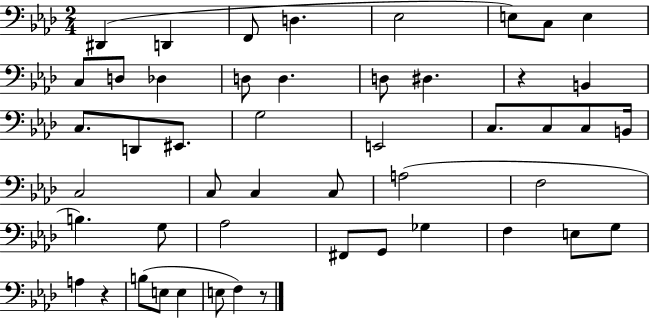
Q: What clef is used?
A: bass